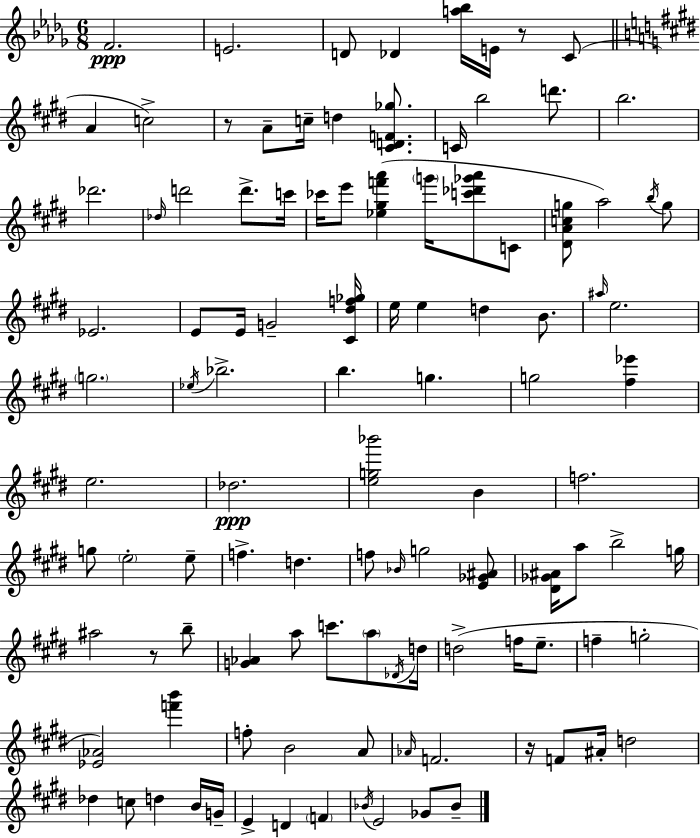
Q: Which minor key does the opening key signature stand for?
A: Bb minor